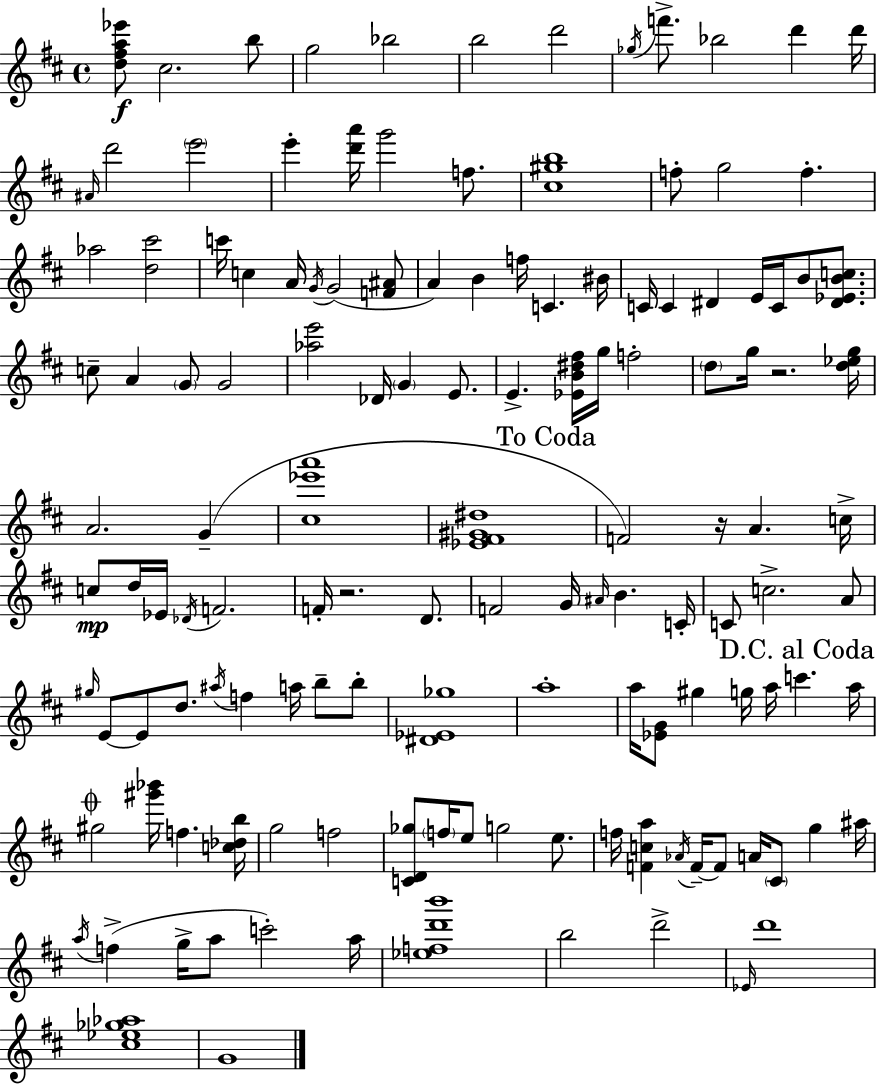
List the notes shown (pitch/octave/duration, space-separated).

[D5,F#5,A5,Eb6]/e C#5/h. B5/e G5/h Bb5/h B5/h D6/h {Gb5/s} F6/e. Bb5/h D6/q D6/s {A#4/s} D6/h E6/h E6/q [D6,A6]/s G6/h F5/e. [C#5,G#5,B5]/w F5/e G5/h F5/q. Ab5/h [D5,C#6]/h C6/s C5/q A4/s {G4/s} G4/h [F4,A#4]/e A4/q B4/q F5/s C4/q. B#4/s C4/s C4/q D#4/q E4/s C4/s B4/e [D#4,Eb4,B4,C5]/e. C5/e A4/q G4/e G4/h [Ab5,E6]/h Db4/s G4/q E4/e. E4/q. [Eb4,B4,D#5,F#5]/s G5/s F5/h D5/e G5/s R/h. [D5,Eb5,G5]/s A4/h. G4/q [C#5,Eb6,A6]/w [Eb4,F#4,G#4,D#5]/w F4/h R/s A4/q. C5/s C5/e D5/s Eb4/s {Db4/s} F4/h. F4/s R/h. D4/e. F4/h G4/s {A#4/s} B4/q. C4/s C4/e C5/h. A4/e {G#5/s} E4/e E4/e D5/e. {A#5/s} F5/q A5/s B5/e B5/e [D#4,Eb4,Gb5]/w A5/w A5/s [Eb4,G4]/e G#5/q G5/s A5/s C6/q. A5/s G#5/h [G#6,Bb6]/s F5/q. [C5,Db5,B5]/s G5/h F5/h [C4,D4,Gb5]/e F5/s E5/e G5/h E5/e. F5/s [F4,C5,A5]/q {Ab4/s} F4/s F4/e A4/s C#4/e G5/q A#5/s {A5/s} F5/q G5/s A5/e C6/h A5/s [Eb5,F5,D6,B6]/w B5/h D6/h {Eb4/s} D6/w [C#5,Eb5,Gb5,Ab5]/w G4/w